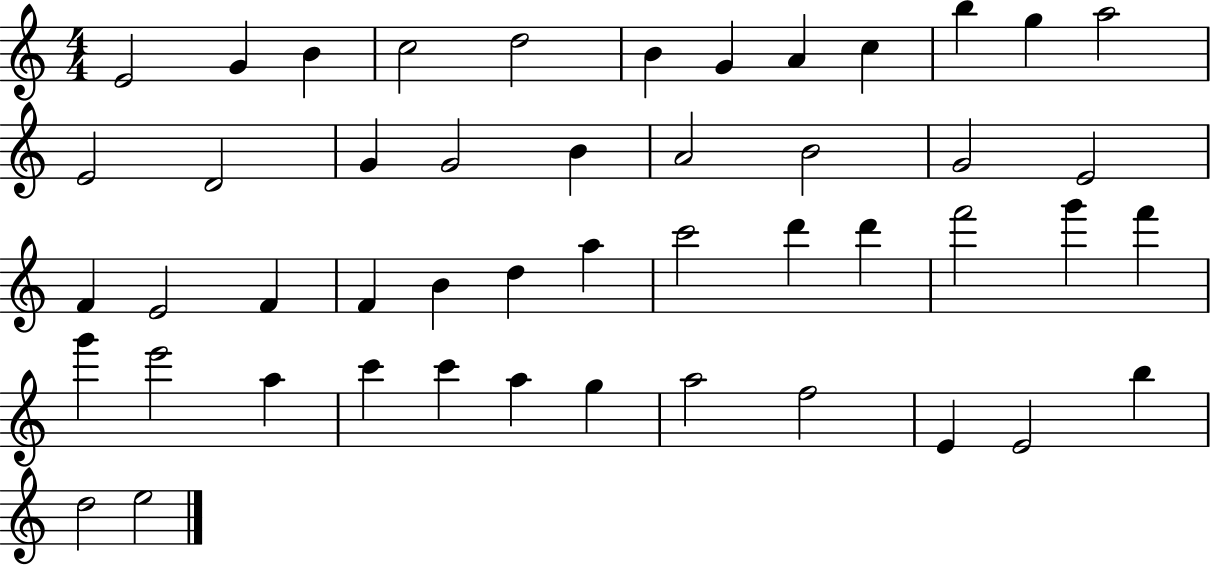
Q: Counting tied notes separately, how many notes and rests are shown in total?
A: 48